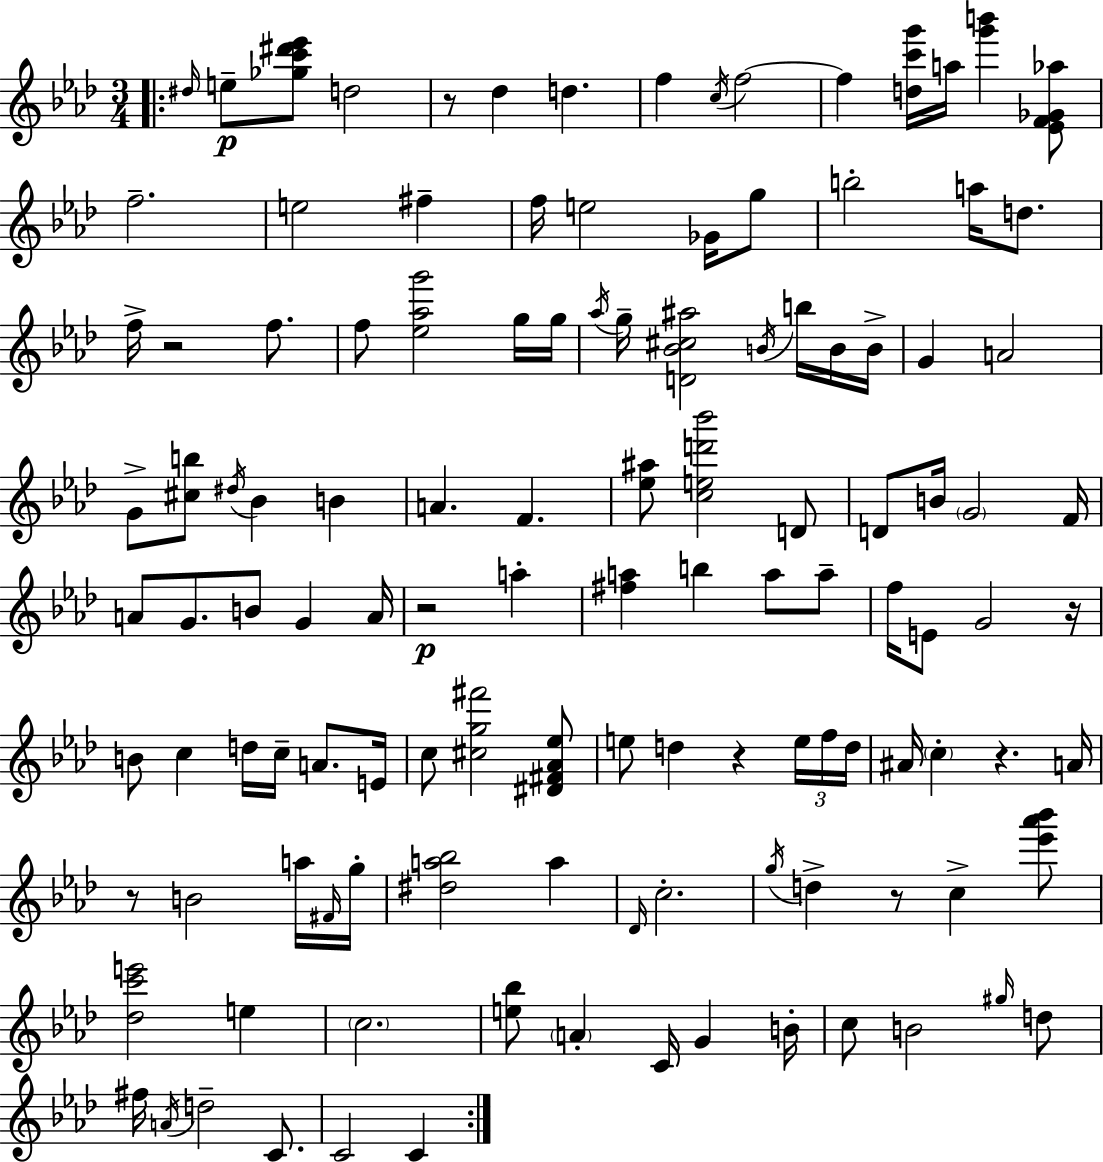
{D#5/s} E5/e [Gb5,C6,D#6,Eb6]/e D5/h R/e Db5/q D5/q. F5/q {C5/s} F5/h F5/q [D5,C6,G6]/s A5/s [G6,B6]/q [Eb4,F4,Gb4,Ab5]/e F5/h. E5/h F#5/q F5/s E5/h Gb4/s G5/e B5/h A5/s D5/e. F5/s R/h F5/e. F5/e [Eb5,Ab5,G6]/h G5/s G5/s {Ab5/s} G5/s [D4,Bb4,C#5,A#5]/h {B4/s} B5/s B4/s B4/s G4/q A4/h G4/e [C#5,B5]/e {D#5/s} Bb4/q B4/q A4/q. F4/q. [Eb5,A#5]/e [C5,E5,D6,Bb6]/h D4/e D4/e B4/s G4/h F4/s A4/e G4/e. B4/e G4/q A4/s R/h A5/q [F#5,A5]/q B5/q A5/e A5/e F5/s E4/e G4/h R/s B4/e C5/q D5/s C5/s A4/e. E4/s C5/e [C#5,G5,F#6]/h [D#4,F#4,Ab4,Eb5]/e E5/e D5/q R/q 3(E5/s F5/s D5/s) A#4/s C5/q R/q. A4/s R/e B4/h A5/s {F#4/s} G5/s [D#5,A5,Bb5]/h A5/q {Db4/s} C5/h. {G5/s} D5/q R/e C5/q [Eb6,Ab6,Bb6]/e [Db5,C6,E6]/h E5/q C5/h. [E5,Bb5]/e A4/q C4/s G4/q B4/s C5/e B4/h {G#5/s} D5/e F#5/s {A4/s} D5/h C4/e. C4/h C4/q